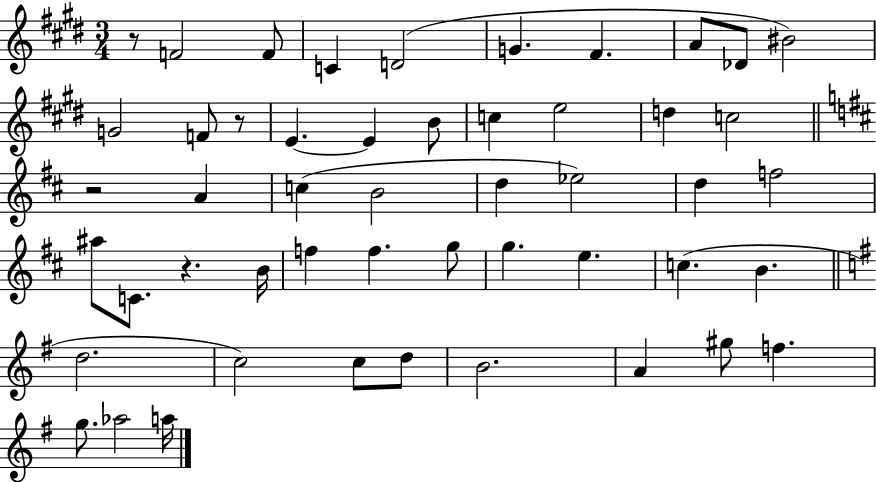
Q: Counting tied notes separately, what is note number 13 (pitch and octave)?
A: E4